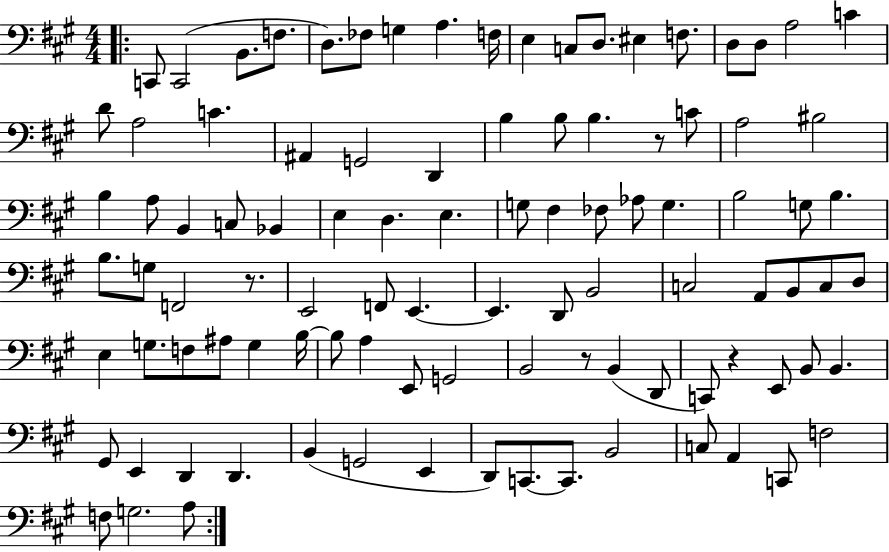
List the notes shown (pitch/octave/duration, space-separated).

C2/e C2/h B2/e. F3/e. D3/e. Fb3/e G3/q A3/q. F3/s E3/q C3/e D3/e. E#3/q F3/e. D3/e D3/e A3/h C4/q D4/e A3/h C4/q. A#2/q G2/h D2/q B3/q B3/e B3/q. R/e C4/e A3/h B#3/h B3/q A3/e B2/q C3/e Bb2/q E3/q D3/q. E3/q. G3/e F#3/q Fb3/e Ab3/e G3/q. B3/h G3/e B3/q. B3/e. G3/e F2/h R/e. E2/h F2/e E2/q. E2/q. D2/e B2/h C3/h A2/e B2/e C3/e D3/e E3/q G3/e. F3/e A#3/e G3/q B3/s B3/e A3/q E2/e G2/h B2/h R/e B2/q D2/e C2/e R/q E2/e B2/e B2/q. G#2/e E2/q D2/q D2/q. B2/q G2/h E2/q D2/e C2/e. C2/e. B2/h C3/e A2/q C2/e F3/h F3/e G3/h. A3/e